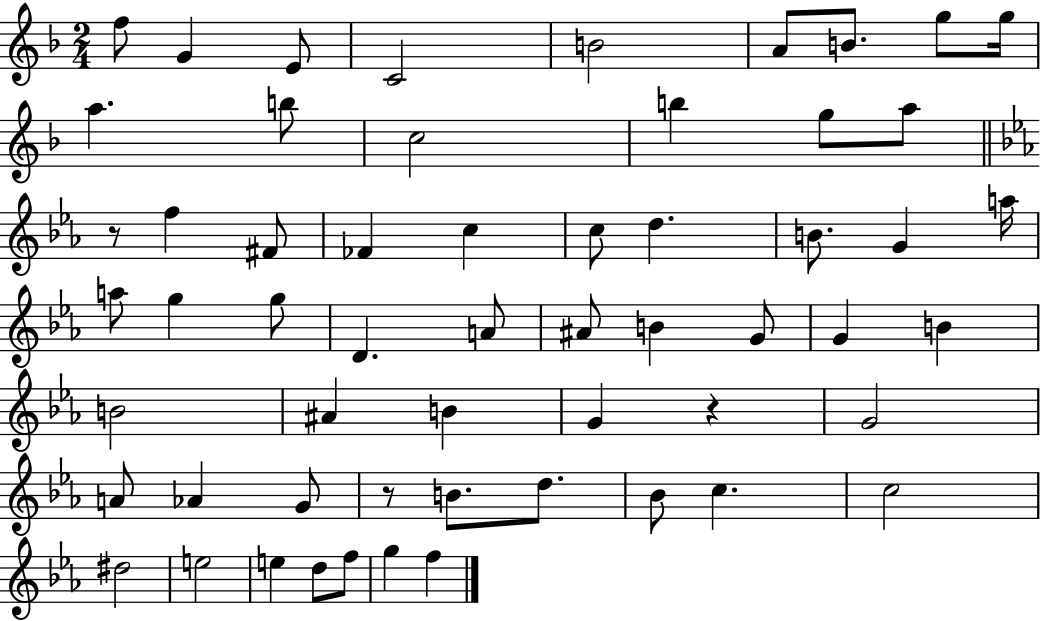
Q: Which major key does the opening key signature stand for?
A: F major